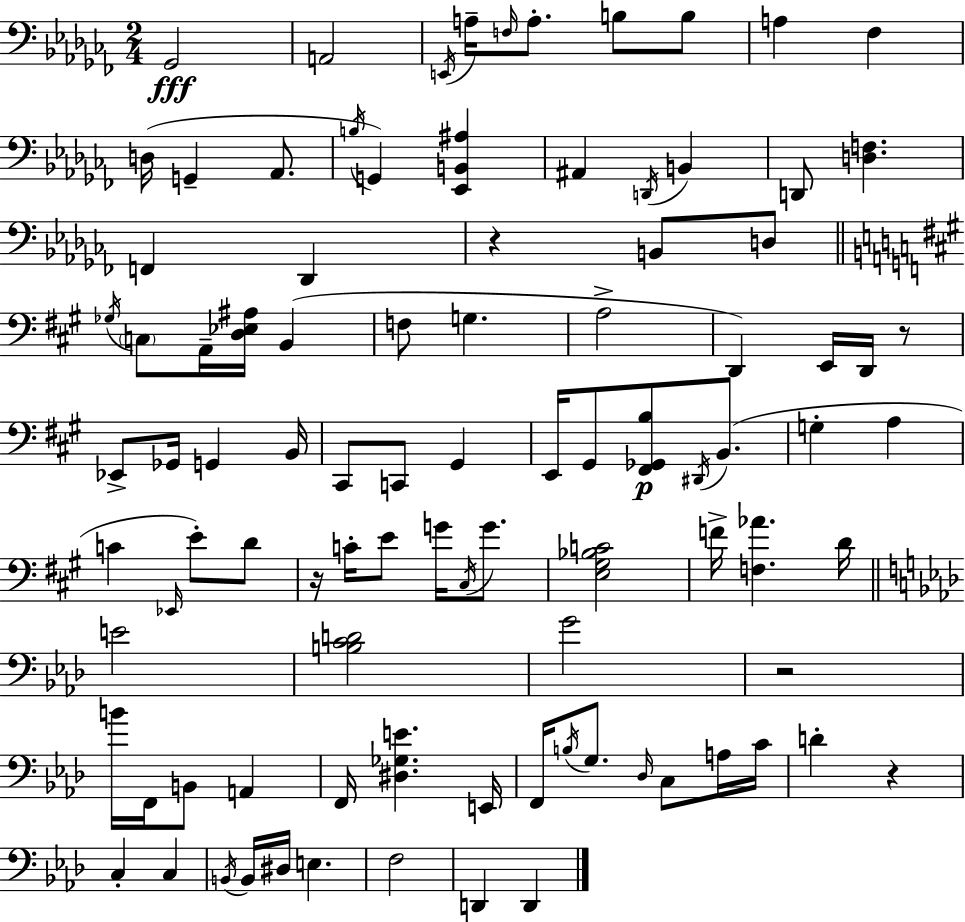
{
  \clef bass
  \numericTimeSignature
  \time 2/4
  \key aes \minor
  ges,2\fff | a,2 | \acciaccatura { e,16 } a16-- \grace { f16 } a8.-. b8 b8 | a4 fes4 | \break d16( g,4-- aes,8. | \acciaccatura { b16 }) g,4 <ees, b, ais>4 | ais,4 \acciaccatura { d,16 } b,4 | d,8 <d f>4. | \break f,4 des,4 | r4 b,8 d8 | \bar "||" \break \key a \major \acciaccatura { ges16 } \parenthesize c8 a,16-- <d ees ais>16 b,4( | f8 g4. | a2-> | d,4) e,16 d,16 r8 | \break ees,8-> ges,16 g,4 b,16 | cis,8 c,8 gis,4 | e,16 gis,8 <fis, ges, b>8\p \acciaccatura { dis,16 } b,8.( | g4-. a4 | \break c'4 \grace { ees,16 } e'8-.) d'8 | r16 c'16-. e'8 g'16 \acciaccatura { cis16 } g'8. | <e gis bes c'>2 | f'16-> <f aes'>4. d'16 | \break \bar "||" \break \key f \minor e'2 | <b c' d'>2 | g'2 | r2 | \break b'16 f,16 b,8 a,4 | f,16 <dis ges e'>4. e,16 | f,16 \acciaccatura { b16 } g8. \grace { des16 } c8 a16 c'16 | d'4-. r4 | \break c4-. c4 | \acciaccatura { b,16 } b,16 dis16 e4. | f2 | d,4 d,4 | \break \bar "|."
}